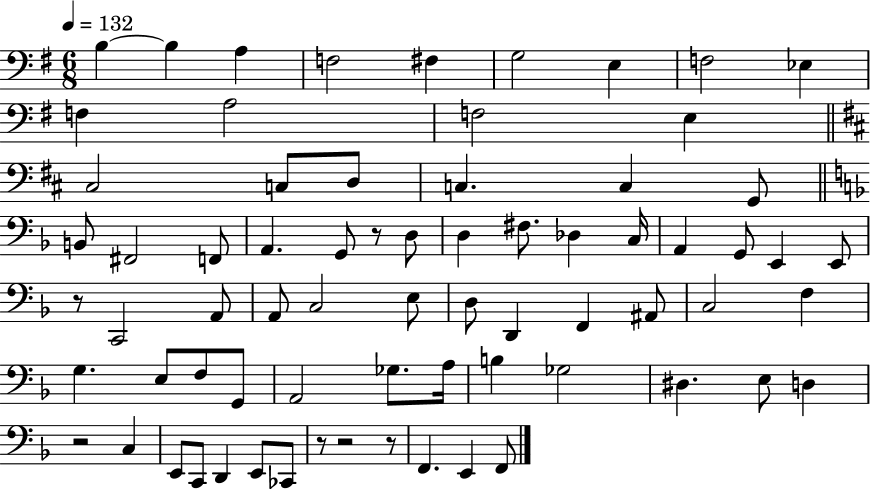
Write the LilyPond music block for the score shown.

{
  \clef bass
  \numericTimeSignature
  \time 6/8
  \key g \major
  \tempo 4 = 132
  b4~ b4 a4 | f2 fis4 | g2 e4 | f2 ees4 | \break f4 a2 | f2 e4 | \bar "||" \break \key d \major cis2 c8 d8 | c4. c4 g,8 | \bar "||" \break \key f \major b,8 fis,2 f,8 | a,4. g,8 r8 d8 | d4 fis8. des4 c16 | a,4 g,8 e,4 e,8 | \break r8 c,2 a,8 | a,8 c2 e8 | d8 d,4 f,4 ais,8 | c2 f4 | \break g4. e8 f8 g,8 | a,2 ges8. a16 | b4 ges2 | dis4. e8 d4 | \break r2 c4 | e,8 c,8 d,4 e,8 ces,8 | r8 r2 r8 | f,4. e,4 f,8 | \break \bar "|."
}